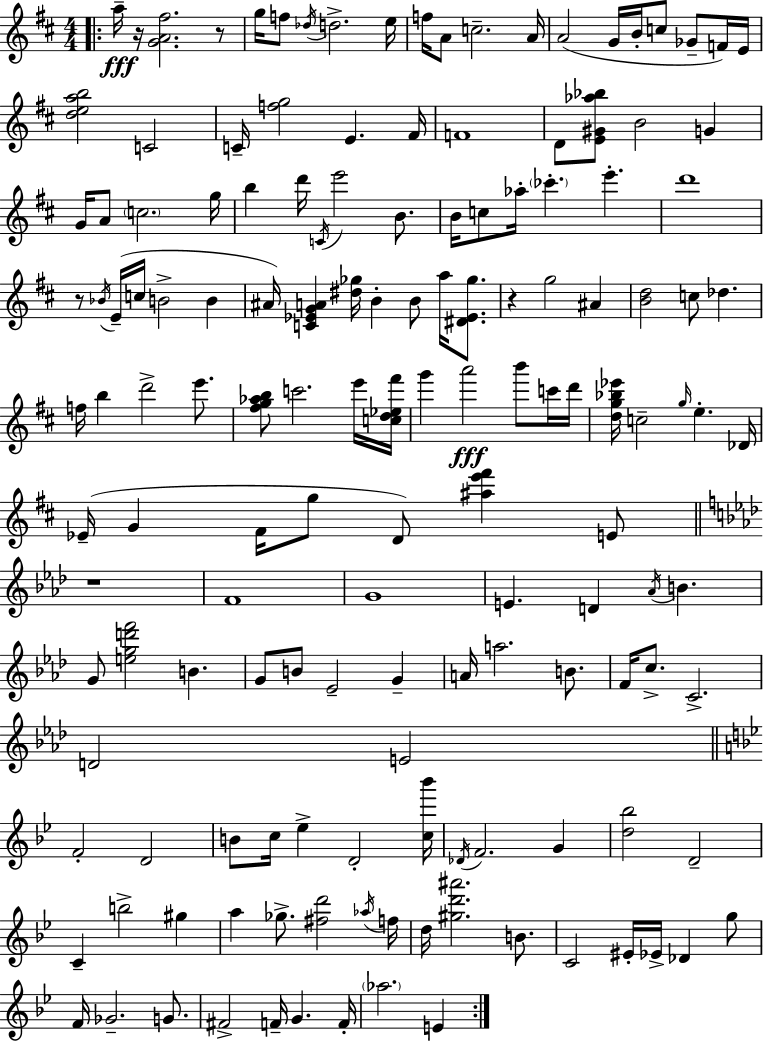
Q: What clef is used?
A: treble